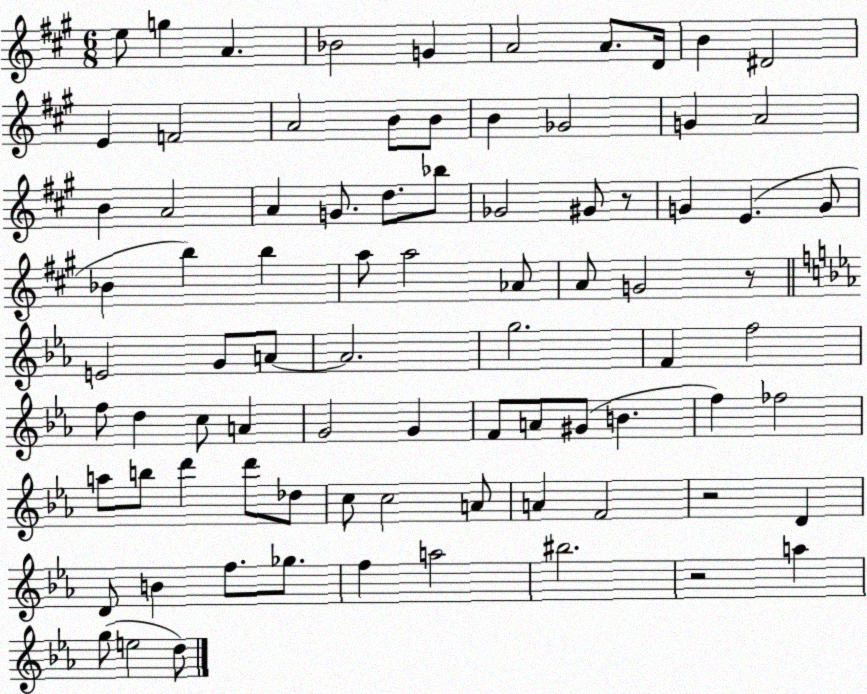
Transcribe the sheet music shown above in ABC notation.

X:1
T:
M:6/8
L:1/8
K:A
e =g2 A3 | _B4 =G2 | A4 A3/2 D/2 | B2 ^D4 |
E2 =F4 | A4 B B | B2 _G4 | =G2 A4 |
B2 A4 | A2 =G3/2 d3/2 _b | _G4 ^G z | =G2 (E3 =G |
_B2 =b2) =b2 | a a4 _A | A =G4 z ||
K:Eb
=E4 G =A- | =A6 | g6 | F2 f4 |
f d2 c =A2 | G4 G2 | F =A (^G =B3 | f2) _f4 |
=a =b d'2 d' _d | c c4 =A | =A2 F4 | z4 D2 |
D =B2 f3/2 _g3/2 | f2 =a4 | ^b6 | z4 =a2 |
(g =e4 d) |]